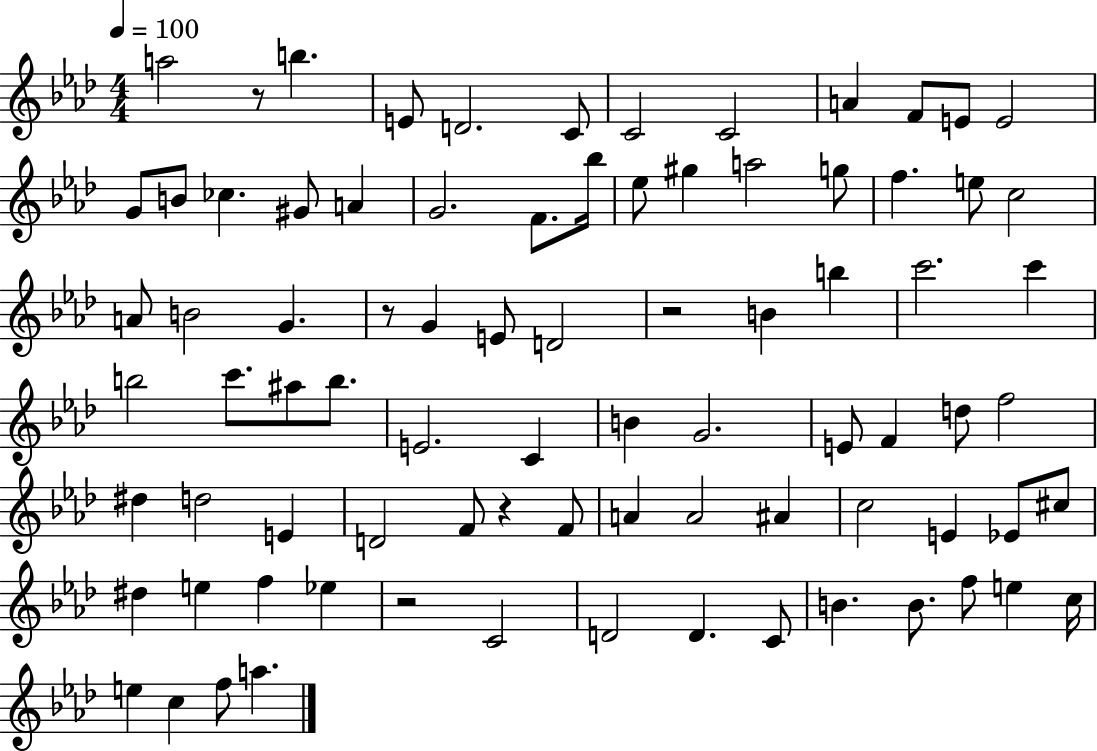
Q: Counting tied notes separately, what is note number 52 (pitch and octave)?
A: D4